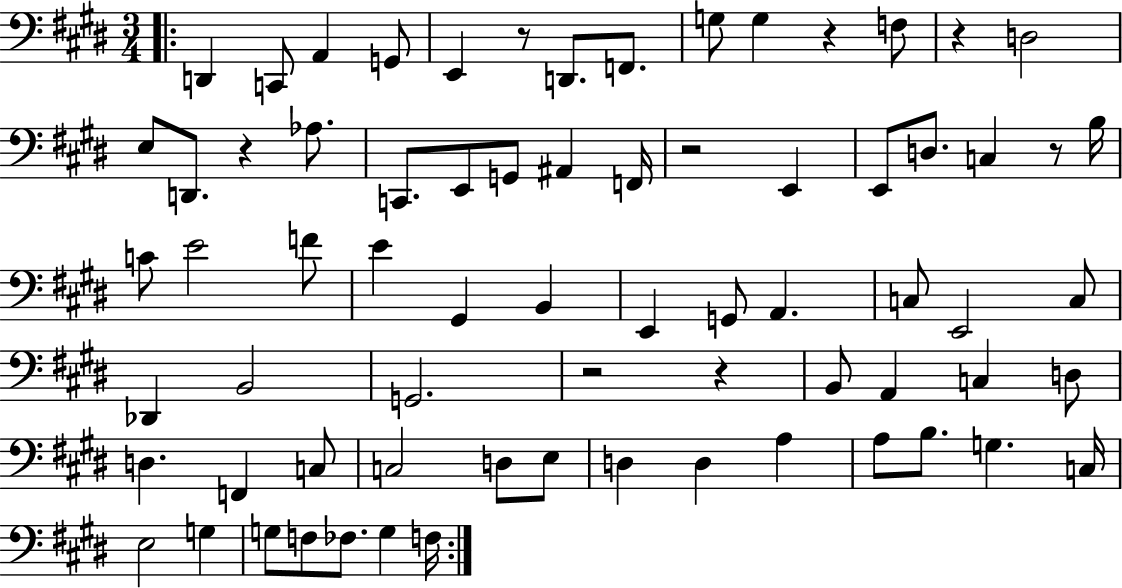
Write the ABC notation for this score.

X:1
T:
M:3/4
L:1/8
K:E clef=bass
|: =D,,2 =C,, A,,2 =G,, | E,,2 z =D,,3/2 =F,,3/2 | =G, =G,2 z2 =F, | z2 =D,4 |
E, =D,,3/2 z2 _A,3/2 | =C,,3/2 E,, =G,, ^A,,2 =F,,/2 | z4 E,,2 | E,, =D,3/2 =C,2 z B,/2 |
=C E4 =F | E2 G,,2 B,,2 | E,,2 =G,, A,,3 | =C, E,,4 =C, |
_D,,2 B,,4 | =G,,6 | z4 z2 | B,, A,,2 =C,2 =D, |
=D,3 =F,,2 =C, | =C,4 =D, E, | =D,2 =D,2 A,2 | A, B,3/2 =G,3 =C,/2 |
E,4 =G,2 | =G, =F, _F,3/2 =G,2 =F,/2 :|